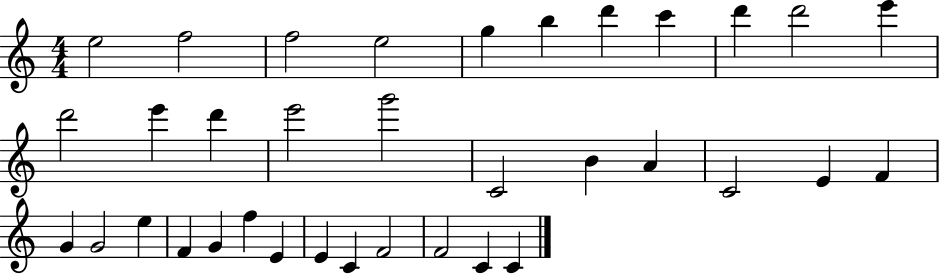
E5/h F5/h F5/h E5/h G5/q B5/q D6/q C6/q D6/q D6/h E6/q D6/h E6/q D6/q E6/h G6/h C4/h B4/q A4/q C4/h E4/q F4/q G4/q G4/h E5/q F4/q G4/q F5/q E4/q E4/q C4/q F4/h F4/h C4/q C4/q